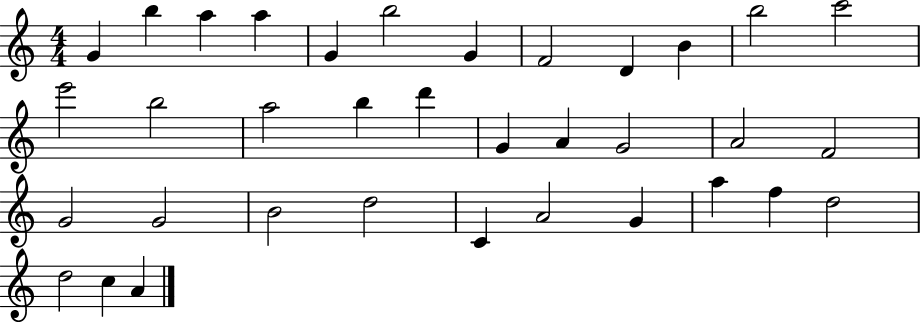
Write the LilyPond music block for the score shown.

{
  \clef treble
  \numericTimeSignature
  \time 4/4
  \key c \major
  g'4 b''4 a''4 a''4 | g'4 b''2 g'4 | f'2 d'4 b'4 | b''2 c'''2 | \break e'''2 b''2 | a''2 b''4 d'''4 | g'4 a'4 g'2 | a'2 f'2 | \break g'2 g'2 | b'2 d''2 | c'4 a'2 g'4 | a''4 f''4 d''2 | \break d''2 c''4 a'4 | \bar "|."
}